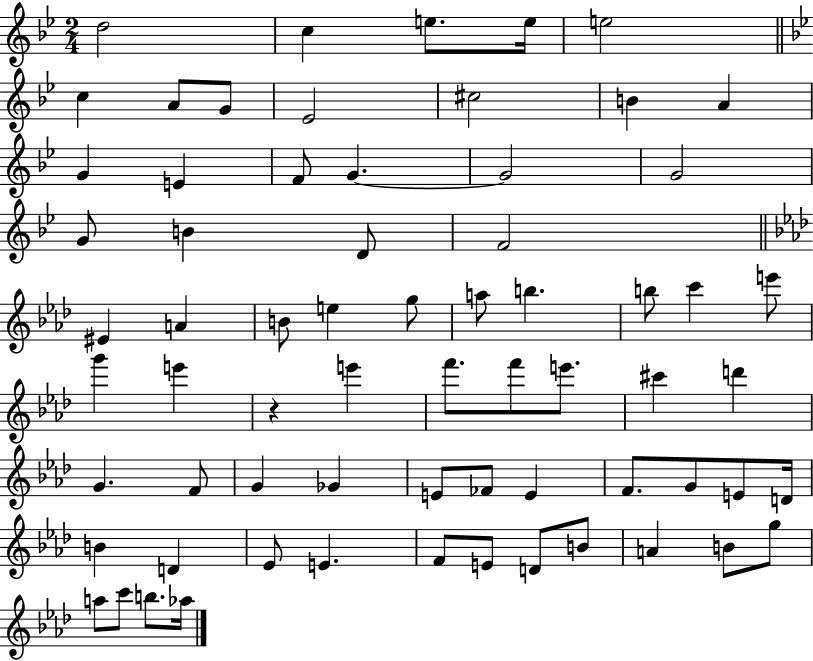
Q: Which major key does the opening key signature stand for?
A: Bb major